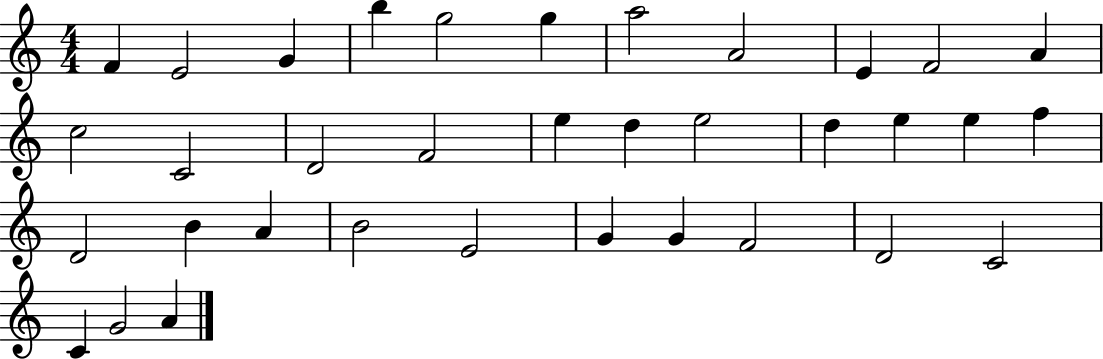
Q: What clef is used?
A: treble